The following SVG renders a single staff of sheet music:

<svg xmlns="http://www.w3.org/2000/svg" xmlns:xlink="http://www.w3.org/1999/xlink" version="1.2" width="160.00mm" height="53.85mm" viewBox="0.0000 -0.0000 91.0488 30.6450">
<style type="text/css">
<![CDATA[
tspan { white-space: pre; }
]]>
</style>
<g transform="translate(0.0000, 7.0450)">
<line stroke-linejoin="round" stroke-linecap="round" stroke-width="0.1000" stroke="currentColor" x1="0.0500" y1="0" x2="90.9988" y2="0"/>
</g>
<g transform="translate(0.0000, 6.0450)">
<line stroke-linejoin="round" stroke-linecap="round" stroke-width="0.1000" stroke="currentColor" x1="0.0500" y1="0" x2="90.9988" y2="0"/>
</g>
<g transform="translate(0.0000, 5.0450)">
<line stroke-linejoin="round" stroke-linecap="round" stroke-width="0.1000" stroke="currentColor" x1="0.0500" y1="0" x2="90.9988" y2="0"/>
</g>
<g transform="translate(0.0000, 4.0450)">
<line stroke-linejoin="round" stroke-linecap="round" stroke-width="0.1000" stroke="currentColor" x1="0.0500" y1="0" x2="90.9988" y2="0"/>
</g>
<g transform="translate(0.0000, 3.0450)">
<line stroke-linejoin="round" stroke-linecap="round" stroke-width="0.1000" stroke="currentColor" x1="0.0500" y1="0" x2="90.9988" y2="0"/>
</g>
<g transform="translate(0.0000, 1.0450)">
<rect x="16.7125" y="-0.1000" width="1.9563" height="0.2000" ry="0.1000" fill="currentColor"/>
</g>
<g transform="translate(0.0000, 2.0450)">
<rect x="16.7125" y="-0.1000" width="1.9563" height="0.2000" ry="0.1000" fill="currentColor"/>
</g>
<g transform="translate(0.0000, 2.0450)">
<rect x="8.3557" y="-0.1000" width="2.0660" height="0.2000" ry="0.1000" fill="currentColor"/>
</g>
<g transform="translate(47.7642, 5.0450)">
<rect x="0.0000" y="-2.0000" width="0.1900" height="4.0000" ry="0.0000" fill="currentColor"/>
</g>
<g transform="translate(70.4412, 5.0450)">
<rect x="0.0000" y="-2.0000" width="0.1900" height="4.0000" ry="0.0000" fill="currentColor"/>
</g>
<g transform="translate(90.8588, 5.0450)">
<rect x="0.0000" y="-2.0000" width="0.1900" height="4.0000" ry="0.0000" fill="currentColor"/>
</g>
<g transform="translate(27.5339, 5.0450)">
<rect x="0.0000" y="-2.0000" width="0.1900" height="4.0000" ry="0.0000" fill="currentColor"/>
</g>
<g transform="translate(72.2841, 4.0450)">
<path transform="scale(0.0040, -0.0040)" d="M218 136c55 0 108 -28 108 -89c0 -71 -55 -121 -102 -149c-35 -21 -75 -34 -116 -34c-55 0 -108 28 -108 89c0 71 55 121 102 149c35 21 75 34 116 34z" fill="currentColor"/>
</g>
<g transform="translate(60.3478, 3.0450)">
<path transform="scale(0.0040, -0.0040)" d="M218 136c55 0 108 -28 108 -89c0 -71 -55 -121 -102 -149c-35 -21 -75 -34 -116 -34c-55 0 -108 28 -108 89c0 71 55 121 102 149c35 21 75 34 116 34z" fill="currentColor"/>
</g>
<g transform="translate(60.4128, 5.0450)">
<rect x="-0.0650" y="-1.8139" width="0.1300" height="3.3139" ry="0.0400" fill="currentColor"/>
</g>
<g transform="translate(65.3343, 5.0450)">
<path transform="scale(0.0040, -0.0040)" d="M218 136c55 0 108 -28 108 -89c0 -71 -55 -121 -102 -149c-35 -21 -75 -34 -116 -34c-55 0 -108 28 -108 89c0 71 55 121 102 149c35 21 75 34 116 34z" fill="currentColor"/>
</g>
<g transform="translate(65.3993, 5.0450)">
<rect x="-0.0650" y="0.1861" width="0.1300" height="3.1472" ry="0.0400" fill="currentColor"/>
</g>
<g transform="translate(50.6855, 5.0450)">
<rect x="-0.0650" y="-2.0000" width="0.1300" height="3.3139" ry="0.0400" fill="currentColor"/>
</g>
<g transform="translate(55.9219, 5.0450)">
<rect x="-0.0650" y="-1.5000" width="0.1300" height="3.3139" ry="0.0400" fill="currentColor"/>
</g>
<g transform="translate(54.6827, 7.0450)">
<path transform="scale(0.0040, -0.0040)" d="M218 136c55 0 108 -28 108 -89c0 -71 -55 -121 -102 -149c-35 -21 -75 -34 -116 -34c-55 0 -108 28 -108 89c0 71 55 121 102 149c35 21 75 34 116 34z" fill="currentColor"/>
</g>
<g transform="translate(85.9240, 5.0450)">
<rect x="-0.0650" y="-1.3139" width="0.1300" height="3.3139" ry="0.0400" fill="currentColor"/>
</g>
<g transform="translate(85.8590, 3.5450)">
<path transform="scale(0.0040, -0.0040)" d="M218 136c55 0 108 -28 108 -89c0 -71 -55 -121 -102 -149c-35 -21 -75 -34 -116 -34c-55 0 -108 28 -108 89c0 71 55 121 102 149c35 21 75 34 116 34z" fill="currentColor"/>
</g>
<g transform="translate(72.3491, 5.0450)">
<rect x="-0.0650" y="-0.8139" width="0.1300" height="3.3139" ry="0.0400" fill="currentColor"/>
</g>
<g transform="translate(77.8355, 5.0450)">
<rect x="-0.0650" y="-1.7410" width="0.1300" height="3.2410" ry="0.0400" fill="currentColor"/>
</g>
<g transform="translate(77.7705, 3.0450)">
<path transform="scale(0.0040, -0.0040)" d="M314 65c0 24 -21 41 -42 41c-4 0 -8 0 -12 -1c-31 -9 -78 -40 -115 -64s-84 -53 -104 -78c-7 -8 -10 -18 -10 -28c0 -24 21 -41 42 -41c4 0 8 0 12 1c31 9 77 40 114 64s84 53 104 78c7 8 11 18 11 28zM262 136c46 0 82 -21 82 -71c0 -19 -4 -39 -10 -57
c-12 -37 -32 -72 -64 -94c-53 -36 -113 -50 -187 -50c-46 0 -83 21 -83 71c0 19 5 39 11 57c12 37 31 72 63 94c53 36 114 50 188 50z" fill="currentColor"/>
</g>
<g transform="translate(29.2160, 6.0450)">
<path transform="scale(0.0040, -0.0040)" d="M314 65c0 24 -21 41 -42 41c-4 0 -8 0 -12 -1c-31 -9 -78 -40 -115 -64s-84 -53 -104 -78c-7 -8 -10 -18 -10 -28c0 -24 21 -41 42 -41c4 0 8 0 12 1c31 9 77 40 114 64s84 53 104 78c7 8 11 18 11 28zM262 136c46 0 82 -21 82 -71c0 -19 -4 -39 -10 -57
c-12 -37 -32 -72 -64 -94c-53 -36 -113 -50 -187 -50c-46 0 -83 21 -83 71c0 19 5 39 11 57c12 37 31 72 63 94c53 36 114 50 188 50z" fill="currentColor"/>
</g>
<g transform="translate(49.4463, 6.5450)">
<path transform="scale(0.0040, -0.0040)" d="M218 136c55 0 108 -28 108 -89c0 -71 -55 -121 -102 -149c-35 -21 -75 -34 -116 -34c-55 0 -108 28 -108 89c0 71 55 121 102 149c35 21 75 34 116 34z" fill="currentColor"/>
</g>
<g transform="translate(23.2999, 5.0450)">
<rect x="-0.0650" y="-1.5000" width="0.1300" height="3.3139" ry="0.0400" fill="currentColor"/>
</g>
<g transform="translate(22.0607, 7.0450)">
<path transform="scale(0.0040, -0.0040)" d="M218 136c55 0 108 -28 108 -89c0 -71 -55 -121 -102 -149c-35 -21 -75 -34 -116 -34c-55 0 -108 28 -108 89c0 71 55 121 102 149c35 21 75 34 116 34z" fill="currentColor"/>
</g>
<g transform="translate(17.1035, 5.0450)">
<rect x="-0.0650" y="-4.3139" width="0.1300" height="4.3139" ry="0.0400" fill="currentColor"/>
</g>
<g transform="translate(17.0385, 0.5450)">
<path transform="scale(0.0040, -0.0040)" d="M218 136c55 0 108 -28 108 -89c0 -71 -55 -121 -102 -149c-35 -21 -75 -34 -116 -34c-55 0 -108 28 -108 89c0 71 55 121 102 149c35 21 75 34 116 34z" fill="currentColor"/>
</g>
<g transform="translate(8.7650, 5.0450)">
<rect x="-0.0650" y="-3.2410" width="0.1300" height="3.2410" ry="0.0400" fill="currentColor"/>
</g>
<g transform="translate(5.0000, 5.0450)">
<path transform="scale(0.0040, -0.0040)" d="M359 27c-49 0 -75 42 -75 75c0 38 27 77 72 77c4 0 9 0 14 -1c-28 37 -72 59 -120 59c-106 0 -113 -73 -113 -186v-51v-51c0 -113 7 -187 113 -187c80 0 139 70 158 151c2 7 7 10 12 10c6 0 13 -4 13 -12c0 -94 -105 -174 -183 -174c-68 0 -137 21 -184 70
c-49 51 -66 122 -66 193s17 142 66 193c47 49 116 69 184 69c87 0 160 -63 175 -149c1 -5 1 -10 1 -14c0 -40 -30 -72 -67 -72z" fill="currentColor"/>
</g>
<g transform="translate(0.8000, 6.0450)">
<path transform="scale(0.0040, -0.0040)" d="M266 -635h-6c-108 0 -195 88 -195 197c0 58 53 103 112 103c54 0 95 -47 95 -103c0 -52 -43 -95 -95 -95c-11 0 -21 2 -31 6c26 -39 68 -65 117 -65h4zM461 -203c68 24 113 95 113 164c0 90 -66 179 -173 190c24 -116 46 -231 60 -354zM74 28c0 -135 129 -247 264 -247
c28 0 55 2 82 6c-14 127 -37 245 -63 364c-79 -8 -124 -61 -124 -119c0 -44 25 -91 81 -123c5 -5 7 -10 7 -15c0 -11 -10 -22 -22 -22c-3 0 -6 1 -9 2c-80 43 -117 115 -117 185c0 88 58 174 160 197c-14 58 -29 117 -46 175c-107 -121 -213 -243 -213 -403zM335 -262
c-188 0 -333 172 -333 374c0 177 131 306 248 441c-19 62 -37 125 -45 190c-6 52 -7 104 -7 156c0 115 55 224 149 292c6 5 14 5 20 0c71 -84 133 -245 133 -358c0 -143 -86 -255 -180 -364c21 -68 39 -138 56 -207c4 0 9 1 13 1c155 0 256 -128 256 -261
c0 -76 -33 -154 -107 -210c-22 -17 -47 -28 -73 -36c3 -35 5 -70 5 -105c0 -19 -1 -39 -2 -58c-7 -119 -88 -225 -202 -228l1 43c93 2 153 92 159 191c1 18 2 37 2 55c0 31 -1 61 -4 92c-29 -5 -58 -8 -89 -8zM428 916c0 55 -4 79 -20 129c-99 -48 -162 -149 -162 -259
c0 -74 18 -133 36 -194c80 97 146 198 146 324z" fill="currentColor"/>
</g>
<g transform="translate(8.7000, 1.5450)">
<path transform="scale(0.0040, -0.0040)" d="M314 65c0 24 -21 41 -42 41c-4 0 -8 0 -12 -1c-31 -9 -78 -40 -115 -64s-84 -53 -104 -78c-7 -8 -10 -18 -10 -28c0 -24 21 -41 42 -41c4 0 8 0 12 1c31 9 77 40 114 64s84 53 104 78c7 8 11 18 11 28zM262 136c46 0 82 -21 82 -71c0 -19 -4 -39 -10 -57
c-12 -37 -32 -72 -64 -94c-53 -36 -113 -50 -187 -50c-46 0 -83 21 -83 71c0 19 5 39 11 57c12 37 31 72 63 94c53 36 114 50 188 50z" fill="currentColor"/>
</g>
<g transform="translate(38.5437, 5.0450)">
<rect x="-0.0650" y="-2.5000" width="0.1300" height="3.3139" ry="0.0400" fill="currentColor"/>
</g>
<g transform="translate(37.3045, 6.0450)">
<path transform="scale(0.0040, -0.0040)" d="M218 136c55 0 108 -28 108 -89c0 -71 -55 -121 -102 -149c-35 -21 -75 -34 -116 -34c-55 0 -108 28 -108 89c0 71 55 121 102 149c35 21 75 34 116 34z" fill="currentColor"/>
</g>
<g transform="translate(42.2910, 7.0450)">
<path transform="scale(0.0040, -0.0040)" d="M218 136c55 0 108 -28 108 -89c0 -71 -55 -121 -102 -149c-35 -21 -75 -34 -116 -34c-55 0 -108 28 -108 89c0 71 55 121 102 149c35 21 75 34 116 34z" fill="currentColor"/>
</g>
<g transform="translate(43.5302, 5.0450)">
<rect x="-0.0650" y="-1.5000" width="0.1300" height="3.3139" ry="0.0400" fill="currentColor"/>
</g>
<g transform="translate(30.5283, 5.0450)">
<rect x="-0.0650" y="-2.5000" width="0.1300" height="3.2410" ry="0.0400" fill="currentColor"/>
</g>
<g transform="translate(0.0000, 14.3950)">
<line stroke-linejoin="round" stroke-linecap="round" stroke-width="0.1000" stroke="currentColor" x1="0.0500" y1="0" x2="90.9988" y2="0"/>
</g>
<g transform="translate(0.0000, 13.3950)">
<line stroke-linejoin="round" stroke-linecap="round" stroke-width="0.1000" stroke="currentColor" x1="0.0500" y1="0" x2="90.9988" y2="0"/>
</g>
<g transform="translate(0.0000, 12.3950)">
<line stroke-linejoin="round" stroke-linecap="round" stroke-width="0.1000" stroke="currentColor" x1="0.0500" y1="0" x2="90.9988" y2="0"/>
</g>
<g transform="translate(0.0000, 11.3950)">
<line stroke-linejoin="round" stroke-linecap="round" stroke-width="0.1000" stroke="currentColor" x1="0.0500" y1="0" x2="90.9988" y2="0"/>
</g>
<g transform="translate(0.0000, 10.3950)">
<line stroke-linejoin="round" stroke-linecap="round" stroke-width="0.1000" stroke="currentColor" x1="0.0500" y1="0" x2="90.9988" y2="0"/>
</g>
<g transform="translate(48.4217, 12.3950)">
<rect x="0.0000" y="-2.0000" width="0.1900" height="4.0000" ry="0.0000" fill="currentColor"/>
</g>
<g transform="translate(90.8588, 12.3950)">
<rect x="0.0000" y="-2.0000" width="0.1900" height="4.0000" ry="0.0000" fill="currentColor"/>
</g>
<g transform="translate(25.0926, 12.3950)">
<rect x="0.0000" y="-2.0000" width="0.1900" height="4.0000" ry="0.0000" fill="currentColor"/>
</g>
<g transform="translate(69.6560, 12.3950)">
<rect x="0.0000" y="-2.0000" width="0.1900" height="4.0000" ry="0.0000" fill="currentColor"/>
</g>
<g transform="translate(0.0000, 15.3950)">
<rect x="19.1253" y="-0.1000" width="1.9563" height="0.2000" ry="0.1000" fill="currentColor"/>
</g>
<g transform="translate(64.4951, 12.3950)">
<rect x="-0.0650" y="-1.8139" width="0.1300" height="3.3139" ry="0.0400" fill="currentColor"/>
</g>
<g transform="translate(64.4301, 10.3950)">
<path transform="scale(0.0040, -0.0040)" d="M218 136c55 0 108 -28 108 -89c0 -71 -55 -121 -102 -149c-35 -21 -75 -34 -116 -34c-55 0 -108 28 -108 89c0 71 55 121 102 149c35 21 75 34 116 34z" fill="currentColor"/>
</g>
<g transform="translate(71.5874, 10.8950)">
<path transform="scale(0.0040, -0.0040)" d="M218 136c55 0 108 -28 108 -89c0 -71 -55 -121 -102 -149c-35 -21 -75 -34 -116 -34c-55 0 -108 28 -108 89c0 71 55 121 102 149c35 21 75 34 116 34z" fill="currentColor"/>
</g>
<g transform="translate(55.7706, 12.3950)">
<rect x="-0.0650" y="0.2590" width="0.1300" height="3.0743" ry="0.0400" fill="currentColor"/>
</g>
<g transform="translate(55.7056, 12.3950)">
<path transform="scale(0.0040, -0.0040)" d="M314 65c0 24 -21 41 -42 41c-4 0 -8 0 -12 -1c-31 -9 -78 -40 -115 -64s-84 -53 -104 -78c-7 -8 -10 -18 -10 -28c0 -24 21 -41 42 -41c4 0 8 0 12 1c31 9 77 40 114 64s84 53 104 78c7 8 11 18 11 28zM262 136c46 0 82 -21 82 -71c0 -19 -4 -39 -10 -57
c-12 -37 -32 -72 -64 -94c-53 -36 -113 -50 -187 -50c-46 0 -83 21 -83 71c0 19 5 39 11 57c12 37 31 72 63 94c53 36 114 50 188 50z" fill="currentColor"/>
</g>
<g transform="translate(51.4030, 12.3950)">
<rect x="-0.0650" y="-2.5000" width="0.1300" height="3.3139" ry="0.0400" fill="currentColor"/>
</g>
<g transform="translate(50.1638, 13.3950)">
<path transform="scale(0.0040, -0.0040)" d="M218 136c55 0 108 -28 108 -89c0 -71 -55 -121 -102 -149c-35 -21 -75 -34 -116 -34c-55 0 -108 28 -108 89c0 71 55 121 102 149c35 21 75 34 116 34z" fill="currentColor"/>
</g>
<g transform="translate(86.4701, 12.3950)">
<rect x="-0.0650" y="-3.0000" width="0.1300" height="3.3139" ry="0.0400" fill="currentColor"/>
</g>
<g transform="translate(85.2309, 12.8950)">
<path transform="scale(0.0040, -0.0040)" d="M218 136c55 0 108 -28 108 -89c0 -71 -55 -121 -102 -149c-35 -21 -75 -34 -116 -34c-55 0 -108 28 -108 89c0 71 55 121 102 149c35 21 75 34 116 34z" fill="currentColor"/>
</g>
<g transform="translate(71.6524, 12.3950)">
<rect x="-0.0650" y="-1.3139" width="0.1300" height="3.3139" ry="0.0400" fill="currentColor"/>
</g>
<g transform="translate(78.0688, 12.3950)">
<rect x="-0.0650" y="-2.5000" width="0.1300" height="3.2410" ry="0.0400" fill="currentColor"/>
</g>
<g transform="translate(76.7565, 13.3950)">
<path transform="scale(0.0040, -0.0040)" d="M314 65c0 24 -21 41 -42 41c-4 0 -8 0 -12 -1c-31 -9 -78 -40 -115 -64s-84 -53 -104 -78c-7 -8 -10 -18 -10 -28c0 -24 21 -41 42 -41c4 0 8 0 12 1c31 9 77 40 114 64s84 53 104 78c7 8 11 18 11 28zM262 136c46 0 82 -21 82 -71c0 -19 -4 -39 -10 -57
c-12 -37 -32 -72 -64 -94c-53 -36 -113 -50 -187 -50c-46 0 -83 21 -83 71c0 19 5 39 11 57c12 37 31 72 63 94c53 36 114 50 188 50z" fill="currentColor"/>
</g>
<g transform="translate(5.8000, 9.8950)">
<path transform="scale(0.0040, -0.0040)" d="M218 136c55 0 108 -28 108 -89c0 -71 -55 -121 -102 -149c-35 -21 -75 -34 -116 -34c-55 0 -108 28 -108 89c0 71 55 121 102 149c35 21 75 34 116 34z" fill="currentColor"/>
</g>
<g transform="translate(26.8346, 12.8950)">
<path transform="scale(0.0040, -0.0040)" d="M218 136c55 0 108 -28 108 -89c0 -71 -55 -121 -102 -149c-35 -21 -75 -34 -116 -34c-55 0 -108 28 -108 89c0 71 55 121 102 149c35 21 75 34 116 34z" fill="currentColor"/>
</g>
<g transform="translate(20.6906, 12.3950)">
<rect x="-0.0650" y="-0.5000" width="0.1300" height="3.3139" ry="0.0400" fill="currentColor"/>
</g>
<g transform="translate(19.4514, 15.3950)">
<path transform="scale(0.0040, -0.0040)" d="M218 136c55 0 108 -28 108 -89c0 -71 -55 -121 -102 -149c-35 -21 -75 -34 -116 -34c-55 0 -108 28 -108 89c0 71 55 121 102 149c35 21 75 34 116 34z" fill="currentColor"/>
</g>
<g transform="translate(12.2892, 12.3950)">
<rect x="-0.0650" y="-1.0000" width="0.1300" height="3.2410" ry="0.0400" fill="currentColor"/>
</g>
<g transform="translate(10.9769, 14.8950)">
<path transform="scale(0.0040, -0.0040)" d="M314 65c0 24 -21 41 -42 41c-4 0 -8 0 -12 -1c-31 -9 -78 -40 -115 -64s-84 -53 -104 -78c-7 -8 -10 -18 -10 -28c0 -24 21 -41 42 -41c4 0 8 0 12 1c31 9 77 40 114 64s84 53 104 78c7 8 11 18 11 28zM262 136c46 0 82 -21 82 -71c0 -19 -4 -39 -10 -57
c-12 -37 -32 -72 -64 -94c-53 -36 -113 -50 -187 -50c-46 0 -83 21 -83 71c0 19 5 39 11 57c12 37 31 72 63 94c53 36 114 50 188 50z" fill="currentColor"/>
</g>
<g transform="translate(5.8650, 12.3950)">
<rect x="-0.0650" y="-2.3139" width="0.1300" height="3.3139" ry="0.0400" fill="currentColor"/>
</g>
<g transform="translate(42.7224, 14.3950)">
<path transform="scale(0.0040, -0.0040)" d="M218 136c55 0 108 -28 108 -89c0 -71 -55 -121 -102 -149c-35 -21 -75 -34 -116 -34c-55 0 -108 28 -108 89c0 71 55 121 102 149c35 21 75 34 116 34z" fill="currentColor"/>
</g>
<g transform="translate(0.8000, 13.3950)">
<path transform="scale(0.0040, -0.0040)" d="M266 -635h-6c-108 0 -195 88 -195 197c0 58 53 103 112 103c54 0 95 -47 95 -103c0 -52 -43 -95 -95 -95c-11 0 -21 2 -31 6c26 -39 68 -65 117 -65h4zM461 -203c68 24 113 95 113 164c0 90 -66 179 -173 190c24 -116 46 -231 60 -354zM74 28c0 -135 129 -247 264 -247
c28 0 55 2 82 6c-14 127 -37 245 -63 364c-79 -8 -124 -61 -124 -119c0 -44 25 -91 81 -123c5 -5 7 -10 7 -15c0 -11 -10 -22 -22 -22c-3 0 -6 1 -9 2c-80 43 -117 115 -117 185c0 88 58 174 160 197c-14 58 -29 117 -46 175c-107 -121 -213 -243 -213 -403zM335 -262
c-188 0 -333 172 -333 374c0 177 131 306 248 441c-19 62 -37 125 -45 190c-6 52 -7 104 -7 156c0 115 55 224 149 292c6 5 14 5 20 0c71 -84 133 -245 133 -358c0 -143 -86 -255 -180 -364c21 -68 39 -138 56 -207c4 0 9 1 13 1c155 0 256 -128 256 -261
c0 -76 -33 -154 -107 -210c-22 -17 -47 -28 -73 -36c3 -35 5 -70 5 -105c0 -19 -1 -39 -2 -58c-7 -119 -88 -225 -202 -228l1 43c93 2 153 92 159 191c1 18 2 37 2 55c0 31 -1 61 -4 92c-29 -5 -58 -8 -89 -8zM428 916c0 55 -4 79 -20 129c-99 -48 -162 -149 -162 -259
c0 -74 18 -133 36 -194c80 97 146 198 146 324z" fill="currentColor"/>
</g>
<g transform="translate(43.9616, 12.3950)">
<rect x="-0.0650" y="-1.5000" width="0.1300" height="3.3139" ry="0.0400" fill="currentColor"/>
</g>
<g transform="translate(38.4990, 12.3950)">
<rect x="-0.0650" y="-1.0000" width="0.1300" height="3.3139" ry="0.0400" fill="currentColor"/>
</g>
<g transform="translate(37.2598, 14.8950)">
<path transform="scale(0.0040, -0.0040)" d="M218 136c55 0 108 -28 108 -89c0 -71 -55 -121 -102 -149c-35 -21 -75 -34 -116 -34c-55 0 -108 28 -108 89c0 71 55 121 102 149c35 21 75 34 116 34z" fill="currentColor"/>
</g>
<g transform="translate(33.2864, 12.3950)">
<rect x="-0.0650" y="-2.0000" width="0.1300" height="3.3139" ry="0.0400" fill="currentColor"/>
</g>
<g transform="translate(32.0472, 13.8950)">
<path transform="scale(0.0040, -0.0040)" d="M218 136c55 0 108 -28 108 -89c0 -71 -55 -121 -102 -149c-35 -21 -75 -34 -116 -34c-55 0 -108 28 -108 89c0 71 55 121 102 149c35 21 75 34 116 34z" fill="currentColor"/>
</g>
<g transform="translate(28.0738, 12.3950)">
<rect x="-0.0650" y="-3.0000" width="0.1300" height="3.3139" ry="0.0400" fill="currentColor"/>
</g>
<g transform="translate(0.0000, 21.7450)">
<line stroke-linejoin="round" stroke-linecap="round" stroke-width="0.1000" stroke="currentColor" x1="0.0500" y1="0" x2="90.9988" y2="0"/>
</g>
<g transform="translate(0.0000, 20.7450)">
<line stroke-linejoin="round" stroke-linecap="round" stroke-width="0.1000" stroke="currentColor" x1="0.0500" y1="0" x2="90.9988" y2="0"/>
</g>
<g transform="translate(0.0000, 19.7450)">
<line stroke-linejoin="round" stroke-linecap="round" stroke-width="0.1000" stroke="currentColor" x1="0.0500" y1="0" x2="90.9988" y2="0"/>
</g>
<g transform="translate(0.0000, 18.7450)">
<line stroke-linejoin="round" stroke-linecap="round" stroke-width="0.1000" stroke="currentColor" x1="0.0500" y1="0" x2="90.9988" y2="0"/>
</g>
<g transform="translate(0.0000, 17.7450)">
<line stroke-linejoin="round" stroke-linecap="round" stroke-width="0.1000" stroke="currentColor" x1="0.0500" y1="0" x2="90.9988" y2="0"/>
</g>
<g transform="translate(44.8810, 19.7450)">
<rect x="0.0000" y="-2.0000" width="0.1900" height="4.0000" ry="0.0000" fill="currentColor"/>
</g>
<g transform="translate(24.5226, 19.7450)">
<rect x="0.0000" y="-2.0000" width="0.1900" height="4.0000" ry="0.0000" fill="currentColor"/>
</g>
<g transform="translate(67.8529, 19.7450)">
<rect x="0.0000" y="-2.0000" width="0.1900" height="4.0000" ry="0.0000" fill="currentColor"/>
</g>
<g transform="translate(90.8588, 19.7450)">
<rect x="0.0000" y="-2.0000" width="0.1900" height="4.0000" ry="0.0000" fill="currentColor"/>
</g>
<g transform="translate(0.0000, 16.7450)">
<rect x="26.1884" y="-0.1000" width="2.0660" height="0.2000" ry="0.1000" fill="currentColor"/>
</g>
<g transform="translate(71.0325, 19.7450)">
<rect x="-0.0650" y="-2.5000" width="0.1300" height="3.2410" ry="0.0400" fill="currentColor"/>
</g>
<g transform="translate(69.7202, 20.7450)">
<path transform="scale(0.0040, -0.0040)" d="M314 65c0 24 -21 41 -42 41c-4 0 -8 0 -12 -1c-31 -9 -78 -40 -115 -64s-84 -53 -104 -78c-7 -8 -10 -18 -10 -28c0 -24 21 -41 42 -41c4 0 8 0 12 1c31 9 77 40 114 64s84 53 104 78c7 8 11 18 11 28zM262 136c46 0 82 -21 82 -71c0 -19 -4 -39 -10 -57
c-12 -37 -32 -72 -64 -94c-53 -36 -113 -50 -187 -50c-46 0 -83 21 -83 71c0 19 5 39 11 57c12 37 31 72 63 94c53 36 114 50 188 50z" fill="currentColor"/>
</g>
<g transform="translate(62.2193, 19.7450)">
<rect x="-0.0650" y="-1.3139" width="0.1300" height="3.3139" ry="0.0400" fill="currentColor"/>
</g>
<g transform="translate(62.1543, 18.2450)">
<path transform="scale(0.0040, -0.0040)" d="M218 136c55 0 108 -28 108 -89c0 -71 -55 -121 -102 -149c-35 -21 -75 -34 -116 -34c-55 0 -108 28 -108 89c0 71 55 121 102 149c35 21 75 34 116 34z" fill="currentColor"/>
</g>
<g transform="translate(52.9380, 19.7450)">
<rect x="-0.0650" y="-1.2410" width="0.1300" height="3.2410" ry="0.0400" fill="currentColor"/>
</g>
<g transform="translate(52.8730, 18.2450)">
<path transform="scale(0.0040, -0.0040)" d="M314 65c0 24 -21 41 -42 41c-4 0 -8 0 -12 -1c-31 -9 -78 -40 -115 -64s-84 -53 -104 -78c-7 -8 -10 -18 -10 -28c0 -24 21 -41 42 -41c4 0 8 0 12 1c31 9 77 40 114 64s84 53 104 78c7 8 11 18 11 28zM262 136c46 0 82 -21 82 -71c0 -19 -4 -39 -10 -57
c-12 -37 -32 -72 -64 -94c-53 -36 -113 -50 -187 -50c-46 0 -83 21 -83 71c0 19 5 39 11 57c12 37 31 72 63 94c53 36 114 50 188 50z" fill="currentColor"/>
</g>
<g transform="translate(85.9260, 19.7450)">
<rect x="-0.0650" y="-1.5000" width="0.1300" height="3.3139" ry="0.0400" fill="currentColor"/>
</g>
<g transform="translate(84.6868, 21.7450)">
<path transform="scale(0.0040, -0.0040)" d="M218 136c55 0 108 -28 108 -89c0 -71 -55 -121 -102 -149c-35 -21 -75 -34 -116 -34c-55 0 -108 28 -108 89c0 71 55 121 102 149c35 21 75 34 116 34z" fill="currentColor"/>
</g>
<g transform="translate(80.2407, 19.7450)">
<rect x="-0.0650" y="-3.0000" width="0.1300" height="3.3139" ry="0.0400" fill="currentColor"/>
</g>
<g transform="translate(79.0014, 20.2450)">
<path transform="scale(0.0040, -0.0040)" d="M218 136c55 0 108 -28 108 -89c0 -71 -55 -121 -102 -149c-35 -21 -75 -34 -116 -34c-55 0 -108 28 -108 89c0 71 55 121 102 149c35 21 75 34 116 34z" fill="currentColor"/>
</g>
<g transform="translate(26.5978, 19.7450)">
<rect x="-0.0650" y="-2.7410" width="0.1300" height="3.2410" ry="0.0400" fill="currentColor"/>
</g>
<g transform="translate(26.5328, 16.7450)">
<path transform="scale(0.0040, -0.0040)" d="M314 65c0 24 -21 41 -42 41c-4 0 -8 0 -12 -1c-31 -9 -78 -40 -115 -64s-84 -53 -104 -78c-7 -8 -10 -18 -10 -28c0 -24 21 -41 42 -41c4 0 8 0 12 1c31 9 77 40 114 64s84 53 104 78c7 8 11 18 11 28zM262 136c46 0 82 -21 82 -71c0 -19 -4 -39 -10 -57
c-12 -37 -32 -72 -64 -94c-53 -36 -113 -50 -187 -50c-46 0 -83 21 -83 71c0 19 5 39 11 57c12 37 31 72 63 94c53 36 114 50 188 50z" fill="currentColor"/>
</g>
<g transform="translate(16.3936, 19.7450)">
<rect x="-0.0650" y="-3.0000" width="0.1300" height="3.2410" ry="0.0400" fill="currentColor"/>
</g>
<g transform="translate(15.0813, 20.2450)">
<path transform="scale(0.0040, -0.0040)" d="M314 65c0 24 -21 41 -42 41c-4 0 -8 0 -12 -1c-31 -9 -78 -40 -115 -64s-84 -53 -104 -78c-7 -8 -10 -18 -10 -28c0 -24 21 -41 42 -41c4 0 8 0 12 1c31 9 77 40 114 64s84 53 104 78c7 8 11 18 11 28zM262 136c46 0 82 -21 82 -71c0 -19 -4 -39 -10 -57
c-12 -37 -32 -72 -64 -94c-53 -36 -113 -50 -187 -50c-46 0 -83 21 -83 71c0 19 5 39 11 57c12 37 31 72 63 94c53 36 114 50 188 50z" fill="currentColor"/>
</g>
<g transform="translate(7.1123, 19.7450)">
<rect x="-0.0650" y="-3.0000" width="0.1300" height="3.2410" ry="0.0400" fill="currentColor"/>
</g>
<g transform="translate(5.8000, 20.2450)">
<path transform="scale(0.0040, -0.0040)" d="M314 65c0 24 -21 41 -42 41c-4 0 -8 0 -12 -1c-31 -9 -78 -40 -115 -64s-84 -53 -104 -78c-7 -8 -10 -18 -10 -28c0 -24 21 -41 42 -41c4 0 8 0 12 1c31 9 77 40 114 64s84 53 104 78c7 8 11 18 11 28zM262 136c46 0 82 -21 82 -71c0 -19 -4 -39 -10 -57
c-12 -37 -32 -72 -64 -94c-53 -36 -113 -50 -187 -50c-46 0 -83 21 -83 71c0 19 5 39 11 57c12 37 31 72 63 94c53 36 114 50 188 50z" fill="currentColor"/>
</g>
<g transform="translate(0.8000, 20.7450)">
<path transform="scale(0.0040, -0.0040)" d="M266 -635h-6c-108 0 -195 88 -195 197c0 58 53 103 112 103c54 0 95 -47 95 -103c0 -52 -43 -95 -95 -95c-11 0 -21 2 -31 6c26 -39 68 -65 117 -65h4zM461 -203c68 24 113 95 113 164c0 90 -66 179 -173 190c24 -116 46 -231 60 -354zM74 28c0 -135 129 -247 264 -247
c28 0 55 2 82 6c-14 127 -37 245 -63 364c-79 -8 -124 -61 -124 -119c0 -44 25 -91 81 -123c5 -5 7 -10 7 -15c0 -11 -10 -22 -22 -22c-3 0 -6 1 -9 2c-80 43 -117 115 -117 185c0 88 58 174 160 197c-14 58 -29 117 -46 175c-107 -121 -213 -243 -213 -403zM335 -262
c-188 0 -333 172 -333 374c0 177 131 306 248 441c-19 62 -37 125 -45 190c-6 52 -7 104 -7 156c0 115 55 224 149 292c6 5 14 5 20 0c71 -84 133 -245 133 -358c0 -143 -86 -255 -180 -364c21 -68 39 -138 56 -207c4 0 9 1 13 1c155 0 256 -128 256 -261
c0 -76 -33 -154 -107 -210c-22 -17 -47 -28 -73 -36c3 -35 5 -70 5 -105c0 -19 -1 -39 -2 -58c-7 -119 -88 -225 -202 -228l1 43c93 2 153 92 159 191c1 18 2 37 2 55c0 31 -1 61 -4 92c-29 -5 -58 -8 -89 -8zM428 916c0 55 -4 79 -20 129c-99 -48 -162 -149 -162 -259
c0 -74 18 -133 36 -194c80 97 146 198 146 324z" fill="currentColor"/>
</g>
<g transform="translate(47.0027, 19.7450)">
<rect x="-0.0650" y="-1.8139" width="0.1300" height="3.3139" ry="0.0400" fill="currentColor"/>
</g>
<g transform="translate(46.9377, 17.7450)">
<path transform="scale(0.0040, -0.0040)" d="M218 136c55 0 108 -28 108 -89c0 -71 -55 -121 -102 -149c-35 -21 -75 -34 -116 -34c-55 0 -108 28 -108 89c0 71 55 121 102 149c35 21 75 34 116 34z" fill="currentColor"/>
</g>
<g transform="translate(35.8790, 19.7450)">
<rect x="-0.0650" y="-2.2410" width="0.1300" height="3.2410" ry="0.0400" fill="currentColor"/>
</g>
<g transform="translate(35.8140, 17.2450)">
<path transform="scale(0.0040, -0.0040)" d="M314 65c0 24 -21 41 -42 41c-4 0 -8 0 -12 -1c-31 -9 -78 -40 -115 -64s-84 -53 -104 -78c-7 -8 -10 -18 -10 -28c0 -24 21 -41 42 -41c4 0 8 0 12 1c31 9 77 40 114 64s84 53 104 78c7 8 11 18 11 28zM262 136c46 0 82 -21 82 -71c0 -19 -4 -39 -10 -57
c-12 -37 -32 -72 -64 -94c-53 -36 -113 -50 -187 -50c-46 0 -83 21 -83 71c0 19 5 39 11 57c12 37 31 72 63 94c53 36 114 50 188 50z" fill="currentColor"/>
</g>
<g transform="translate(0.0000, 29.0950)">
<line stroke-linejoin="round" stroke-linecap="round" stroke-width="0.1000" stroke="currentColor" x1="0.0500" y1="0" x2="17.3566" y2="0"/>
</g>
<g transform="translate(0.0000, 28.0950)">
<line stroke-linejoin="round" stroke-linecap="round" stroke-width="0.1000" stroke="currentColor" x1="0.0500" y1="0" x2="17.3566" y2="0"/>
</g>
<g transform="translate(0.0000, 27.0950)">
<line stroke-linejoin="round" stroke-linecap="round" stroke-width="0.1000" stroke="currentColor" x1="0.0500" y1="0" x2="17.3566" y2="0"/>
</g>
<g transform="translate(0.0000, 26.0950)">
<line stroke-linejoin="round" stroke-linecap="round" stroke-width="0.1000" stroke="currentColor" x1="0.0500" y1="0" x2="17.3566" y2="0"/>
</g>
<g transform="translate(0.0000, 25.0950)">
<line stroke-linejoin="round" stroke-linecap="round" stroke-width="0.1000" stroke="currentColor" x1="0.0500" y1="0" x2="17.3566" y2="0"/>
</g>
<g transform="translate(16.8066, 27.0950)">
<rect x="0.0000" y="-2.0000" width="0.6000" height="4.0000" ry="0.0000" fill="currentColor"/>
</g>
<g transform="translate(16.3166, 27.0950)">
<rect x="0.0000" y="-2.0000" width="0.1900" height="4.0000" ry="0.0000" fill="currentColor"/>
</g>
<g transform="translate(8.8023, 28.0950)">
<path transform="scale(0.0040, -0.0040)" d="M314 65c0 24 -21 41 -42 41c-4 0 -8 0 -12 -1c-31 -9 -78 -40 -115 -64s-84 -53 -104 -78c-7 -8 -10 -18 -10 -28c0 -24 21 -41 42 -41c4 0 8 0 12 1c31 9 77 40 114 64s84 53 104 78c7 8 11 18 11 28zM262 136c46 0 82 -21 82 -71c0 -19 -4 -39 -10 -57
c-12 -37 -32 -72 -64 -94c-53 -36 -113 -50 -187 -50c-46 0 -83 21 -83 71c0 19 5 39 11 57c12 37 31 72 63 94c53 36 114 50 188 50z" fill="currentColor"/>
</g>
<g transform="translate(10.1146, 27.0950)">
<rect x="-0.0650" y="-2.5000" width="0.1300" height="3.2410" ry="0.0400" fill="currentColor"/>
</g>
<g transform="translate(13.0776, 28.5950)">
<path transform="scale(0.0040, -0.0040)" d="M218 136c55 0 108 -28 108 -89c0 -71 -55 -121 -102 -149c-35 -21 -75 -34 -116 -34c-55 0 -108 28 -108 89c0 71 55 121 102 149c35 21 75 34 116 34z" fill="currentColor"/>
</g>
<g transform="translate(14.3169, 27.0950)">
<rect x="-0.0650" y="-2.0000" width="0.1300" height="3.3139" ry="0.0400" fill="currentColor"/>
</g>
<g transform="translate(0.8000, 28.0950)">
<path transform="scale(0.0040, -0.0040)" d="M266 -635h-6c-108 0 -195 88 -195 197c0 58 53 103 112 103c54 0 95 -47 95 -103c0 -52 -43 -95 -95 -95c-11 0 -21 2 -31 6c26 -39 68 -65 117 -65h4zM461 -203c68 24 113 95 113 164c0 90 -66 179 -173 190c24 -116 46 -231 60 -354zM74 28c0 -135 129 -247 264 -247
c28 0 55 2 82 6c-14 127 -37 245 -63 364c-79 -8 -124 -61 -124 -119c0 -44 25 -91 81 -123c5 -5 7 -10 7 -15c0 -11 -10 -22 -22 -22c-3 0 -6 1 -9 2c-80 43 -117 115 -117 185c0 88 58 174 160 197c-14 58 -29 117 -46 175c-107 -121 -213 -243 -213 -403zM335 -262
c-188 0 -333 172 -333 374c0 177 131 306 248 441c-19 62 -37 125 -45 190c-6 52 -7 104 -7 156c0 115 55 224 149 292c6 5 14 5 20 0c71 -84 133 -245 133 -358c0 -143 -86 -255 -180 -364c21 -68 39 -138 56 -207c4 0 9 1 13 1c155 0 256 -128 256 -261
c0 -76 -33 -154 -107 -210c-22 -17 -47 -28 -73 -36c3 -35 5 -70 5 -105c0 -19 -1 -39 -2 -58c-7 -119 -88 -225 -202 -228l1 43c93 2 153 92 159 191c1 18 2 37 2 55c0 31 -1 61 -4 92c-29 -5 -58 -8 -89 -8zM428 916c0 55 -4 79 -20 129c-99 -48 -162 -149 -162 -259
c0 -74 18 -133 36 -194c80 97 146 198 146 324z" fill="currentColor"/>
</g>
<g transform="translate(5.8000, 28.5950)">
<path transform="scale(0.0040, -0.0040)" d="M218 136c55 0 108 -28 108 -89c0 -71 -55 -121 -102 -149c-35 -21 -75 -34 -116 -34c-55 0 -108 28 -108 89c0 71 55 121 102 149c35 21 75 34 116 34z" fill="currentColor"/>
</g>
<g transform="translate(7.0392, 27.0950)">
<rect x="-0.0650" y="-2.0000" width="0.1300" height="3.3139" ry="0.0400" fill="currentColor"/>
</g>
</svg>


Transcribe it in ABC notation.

X:1
T:
M:C
L:1/8
K:C
b4 d'2 E2 | G4 G2 E2 | F2 E2 f2 B2 | d2 f4 e2 |
g2 D4 C2 | A2 F2 D2 E2 | G2 B4 f2 | e2 G4 A2 |
A4 A4 | a4 g4 | f2 e4 e2 | G4 A2 E2 |
F2 G4 F2 |]